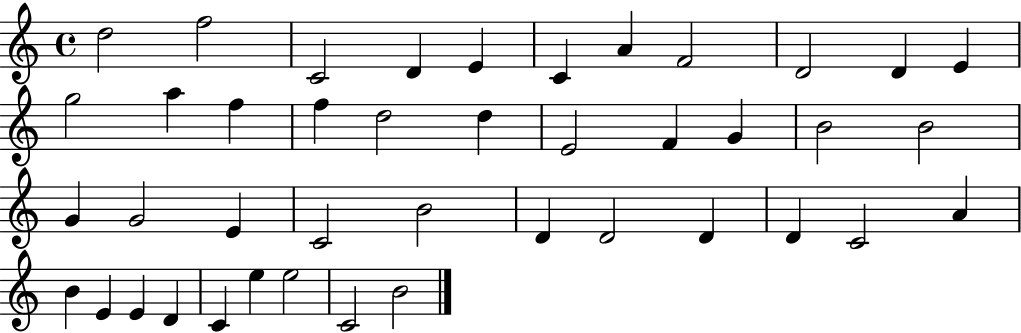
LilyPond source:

{
  \clef treble
  \time 4/4
  \defaultTimeSignature
  \key c \major
  d''2 f''2 | c'2 d'4 e'4 | c'4 a'4 f'2 | d'2 d'4 e'4 | \break g''2 a''4 f''4 | f''4 d''2 d''4 | e'2 f'4 g'4 | b'2 b'2 | \break g'4 g'2 e'4 | c'2 b'2 | d'4 d'2 d'4 | d'4 c'2 a'4 | \break b'4 e'4 e'4 d'4 | c'4 e''4 e''2 | c'2 b'2 | \bar "|."
}